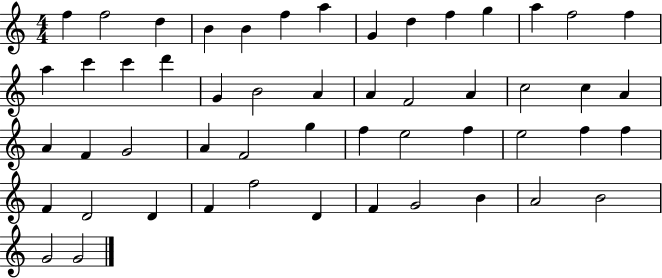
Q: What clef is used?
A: treble